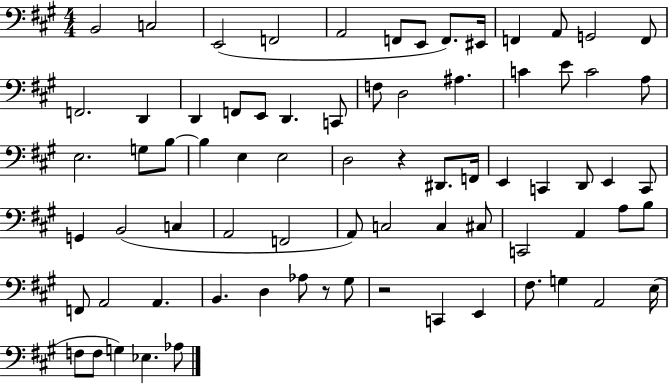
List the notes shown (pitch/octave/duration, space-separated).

B2/h C3/h E2/h F2/h A2/h F2/e E2/e F2/e. E#2/s F2/q A2/e G2/h F2/e F2/h. D2/q D2/q F2/e E2/e D2/q. C2/e F3/e D3/h A#3/q. C4/q E4/e C4/h A3/e E3/h. G3/e B3/e B3/q E3/q E3/h D3/h R/q D#2/e. F2/s E2/q C2/q D2/e E2/q C2/e G2/q B2/h C3/q A2/h F2/h A2/e C3/h C3/q C#3/e C2/h A2/q A3/e B3/e F2/e A2/h A2/q. B2/q. D3/q Ab3/e R/e G#3/e R/h C2/q E2/q F#3/e. G3/q A2/h E3/s F3/e F3/e G3/q Eb3/q. Ab3/e